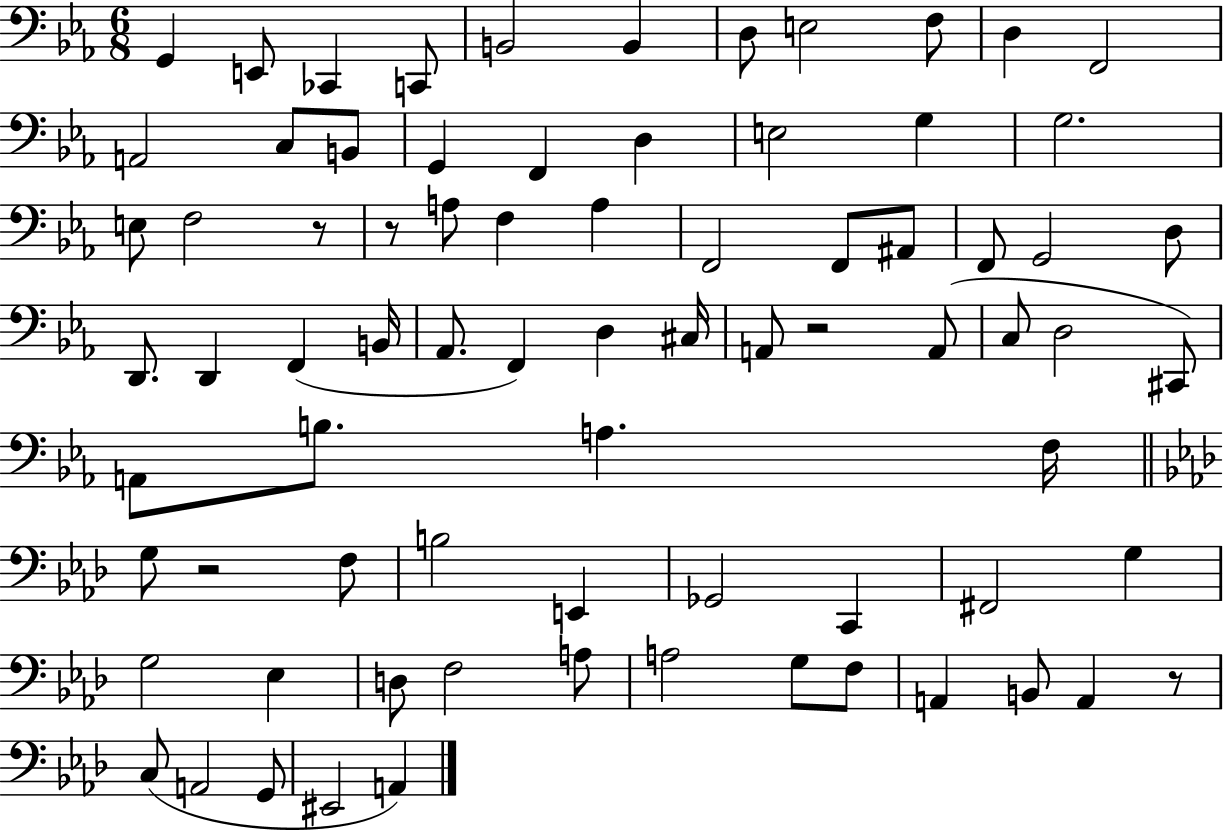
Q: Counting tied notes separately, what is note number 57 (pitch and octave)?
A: G3